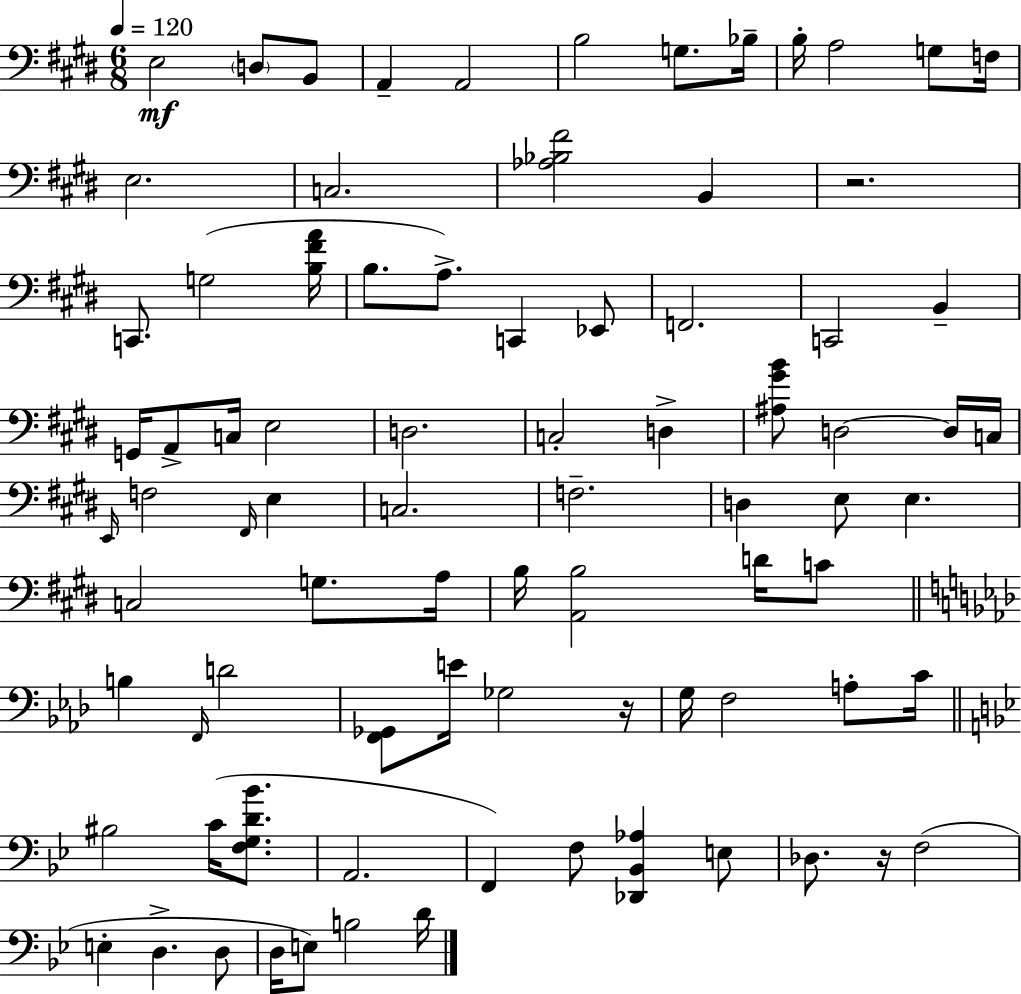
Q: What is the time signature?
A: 6/8